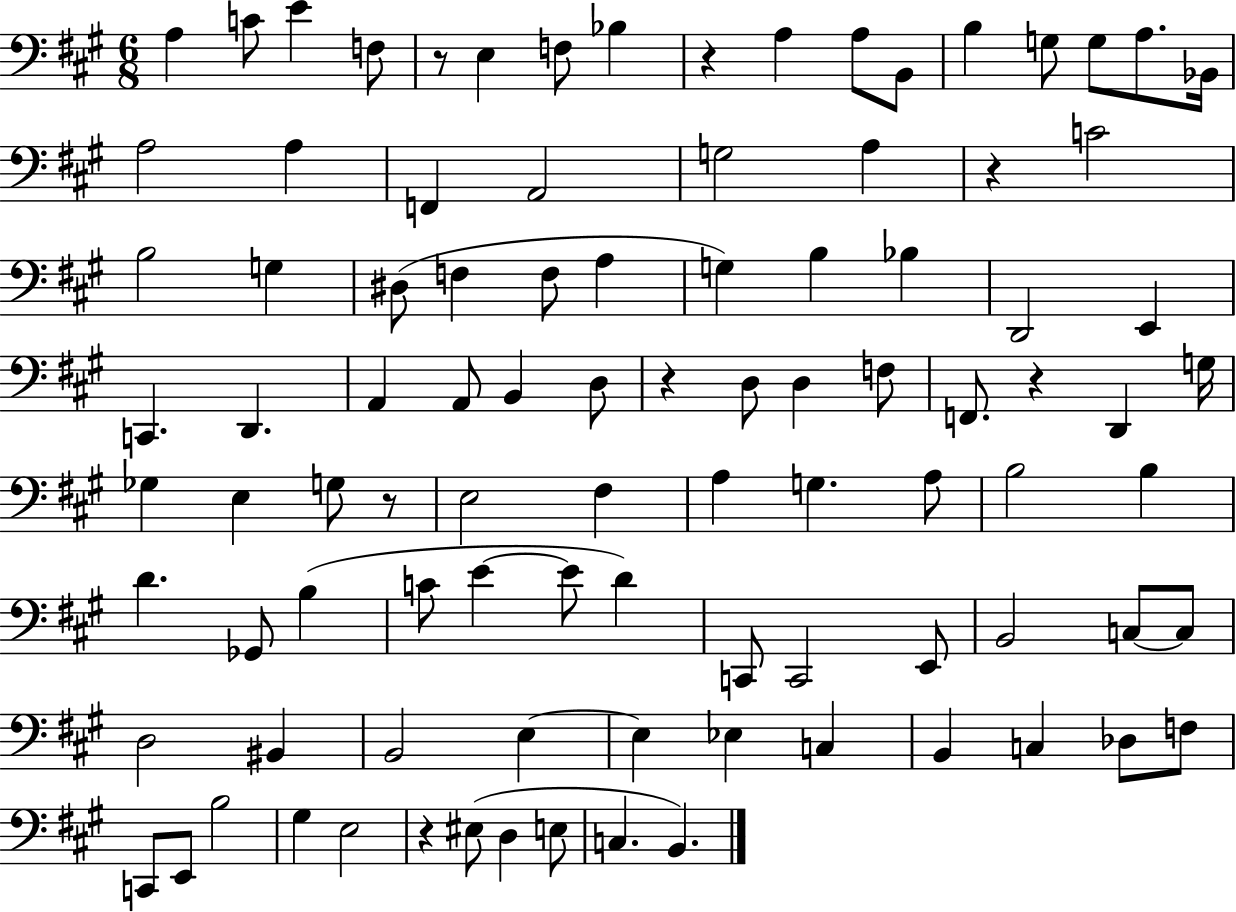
{
  \clef bass
  \numericTimeSignature
  \time 6/8
  \key a \major
  a4 c'8 e'4 f8 | r8 e4 f8 bes4 | r4 a4 a8 b,8 | b4 g8 g8 a8. bes,16 | \break a2 a4 | f,4 a,2 | g2 a4 | r4 c'2 | \break b2 g4 | dis8( f4 f8 a4 | g4) b4 bes4 | d,2 e,4 | \break c,4. d,4. | a,4 a,8 b,4 d8 | r4 d8 d4 f8 | f,8. r4 d,4 g16 | \break ges4 e4 g8 r8 | e2 fis4 | a4 g4. a8 | b2 b4 | \break d'4. ges,8 b4( | c'8 e'4~ e'8 d'4) | c,8 c,2 e,8 | b,2 c8~ c8 | \break d2 bis,4 | b,2 e4~ | e4 ees4 c4 | b,4 c4 des8 f8 | \break c,8 e,8 b2 | gis4 e2 | r4 eis8( d4 e8 | c4. b,4.) | \break \bar "|."
}